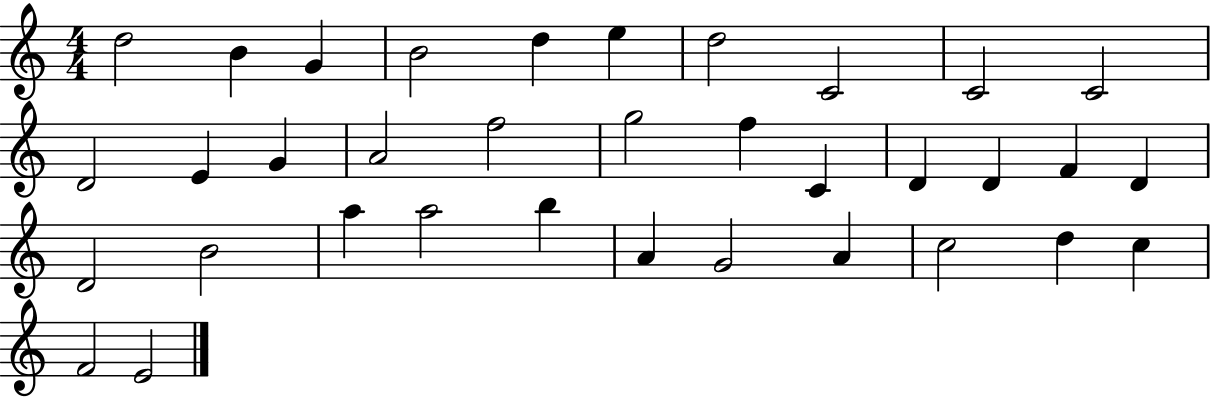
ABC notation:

X:1
T:
M:4/4
L:1/8
K:C
d4 B2 G2 | B4 d2 e2 | d4 C4 | C4 C4 |
D4 E2 G2 | A4 f4 | g4 f2 C2 | D2 D2 F2 D2 |
D4 B4 | a2 a4 b2 | A2 G4 A2 | c4 d2 c2 |
F4 E4 |]